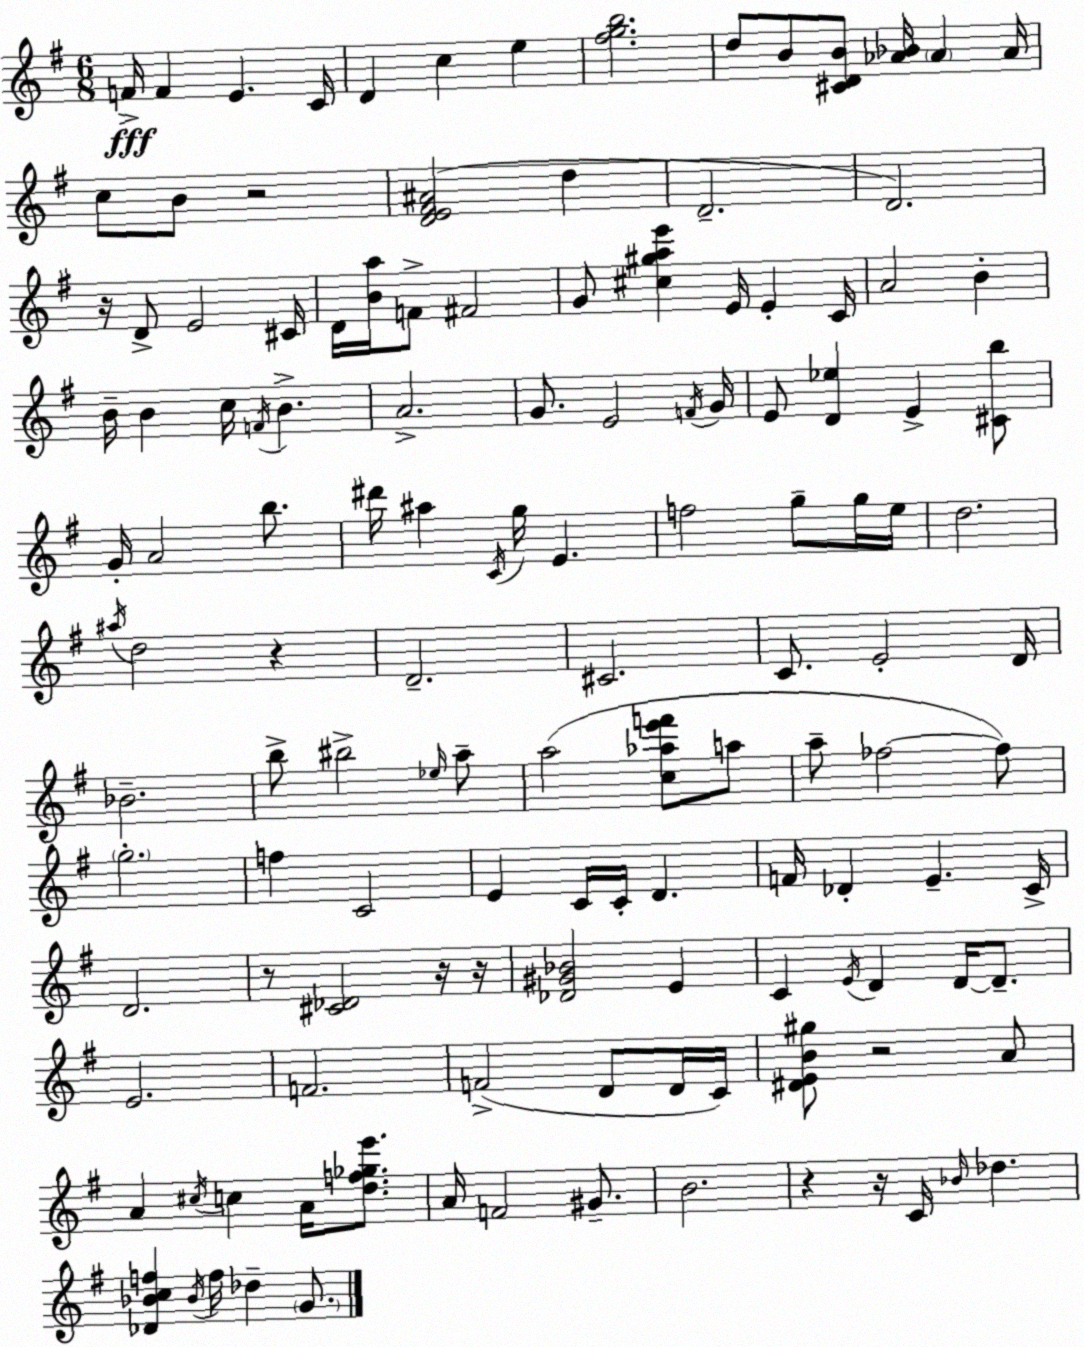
X:1
T:
M:6/8
L:1/8
K:G
!fff!!accent!=F/2 =F2 E3 C/2 | D2 c2 e2 | [fgb]6 | d B [^CDB] [_A_B]/2 _A2 _A/2 |
c B z4 | ([DEF^A]4 d2 | !tenuto!D6 | D6) |
z/2 !accent!D E4 ^C/2 | D/2 [Ba]/2 !accent!=F ^F4 | G [^c^gae']2 E/2 .E2 =C/2 | A4 .B2 |
!tenuto!B/2 B2 c/2 {/=F/2} !accent!B3 | !accent!A6 | G3/2 E4 {/=F/2} G/2 | E [D_e]2 !accent!=E2 [^Cb] |
.G/2 A4 b3/2 | ^d'/2 ^a2 {/C/2} g/2 E3 | =f4 !tenuto!g g/2 e/2 | d6 |
{/^a/2} d4 z2 | !tenuto!D6 | ^C6 | C3/2 .E4 D/2 |
!tenuto!_B6 | !accent!b !accent!^b4 {_e/2} !tenuto!a | (a4 [c_ae'=f'] =a | !tenuto!a _f4- _f) |
.g6 | =f2 C4 | E2 C/2 .C/2 D3 | =F/2 ._D2 !tenuto!E3 !accent!C/2 |
D6 | z [^C_D]4 z/2 z/2 | [_D^G_B]4 E2 | C2 {/E/2} D2 D/2- !tenuto!D3/2 |
E6 | =F6 | (!accent!=F4 D D/2 C/2) | [^DEB^g] z4 A |
A2 {/^c/2} =c2 A/2 [d=f_ge']3/2 | A/2 =F4 !tenuto!^G3/2 | B6 | z2 z/2 C/2 {_B/2} _d3 |
[_D_Bc=f]2 {/_B/2} =f/2 !tenuto!_d2 G3/2 |]